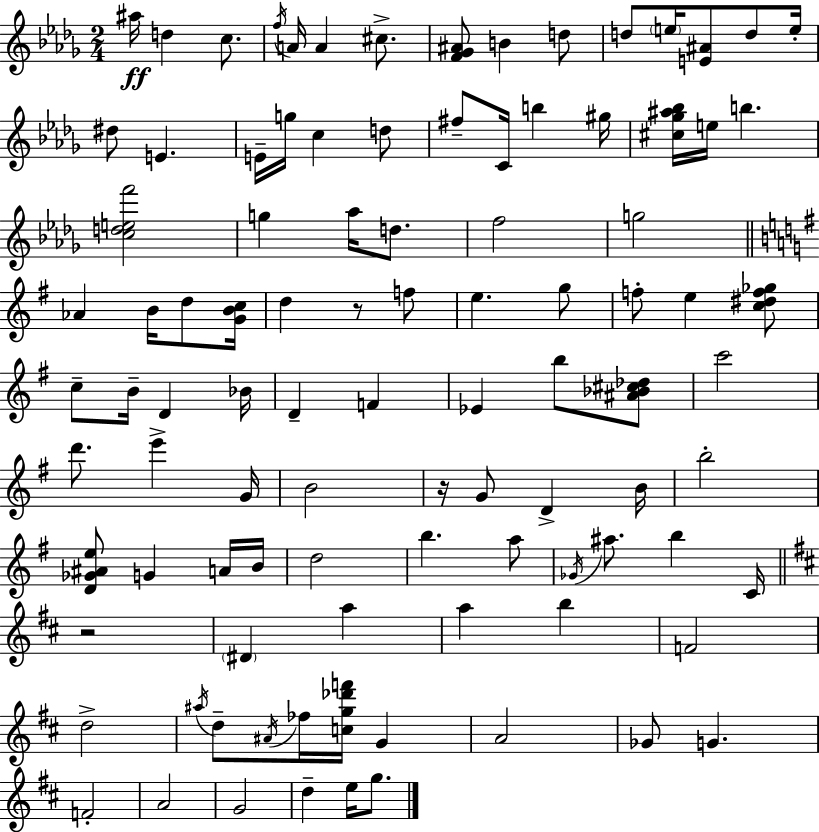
{
  \clef treble
  \numericTimeSignature
  \time 2/4
  \key bes \minor
  ais''16\ff d''4 c''8. | \acciaccatura { f''16 } a'16 a'4 cis''8.-> | <f' ges' ais'>8 b'4 d''8 | d''8 \parenthesize e''16 <e' ais'>8 d''8 e''16-. | \break dis''8 e'4. | e'16-- g''16 c''4 d''8 | fis''8-- c'16 b''4 gis''16 | <cis'' ges'' ais'' bes''>16 e''16 b''4. | \break <c'' d'' e'' f'''>2 | g''4 aes''16 d''8. | f''2 | g''2 | \break \bar "||" \break \key e \minor aes'4 b'16 d''8 <g' b' c''>16 | d''4 r8 f''8 | e''4. g''8 | f''8-. e''4 <c'' dis'' f'' ges''>8 | \break c''8-- b'16-- d'4 bes'16 | d'4-- f'4 | ees'4 b''8 <ais' bes' cis'' des''>8 | c'''2 | \break d'''8. e'''4-> g'16 | b'2 | r16 g'8 d'4-> b'16 | b''2-. | \break <d' ges' ais' e''>8 g'4 a'16 b'16 | d''2 | b''4. a''8 | \acciaccatura { ges'16 } ais''8. b''4 c'16 | \break \bar "||" \break \key d \major r2 | \parenthesize dis'4 a''4 | a''4 b''4 | f'2 | \break d''2-> | \acciaccatura { ais''16 } d''8-- \acciaccatura { ais'16 } fes''16 <c'' g'' des''' f'''>16 g'4 | a'2 | ges'8 g'4. | \break f'2-. | a'2 | g'2 | d''4-- e''16 g''8. | \break \bar "|."
}